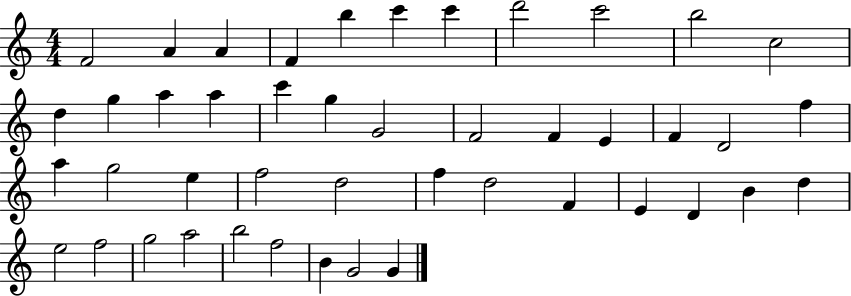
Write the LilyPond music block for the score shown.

{
  \clef treble
  \numericTimeSignature
  \time 4/4
  \key c \major
  f'2 a'4 a'4 | f'4 b''4 c'''4 c'''4 | d'''2 c'''2 | b''2 c''2 | \break d''4 g''4 a''4 a''4 | c'''4 g''4 g'2 | f'2 f'4 e'4 | f'4 d'2 f''4 | \break a''4 g''2 e''4 | f''2 d''2 | f''4 d''2 f'4 | e'4 d'4 b'4 d''4 | \break e''2 f''2 | g''2 a''2 | b''2 f''2 | b'4 g'2 g'4 | \break \bar "|."
}